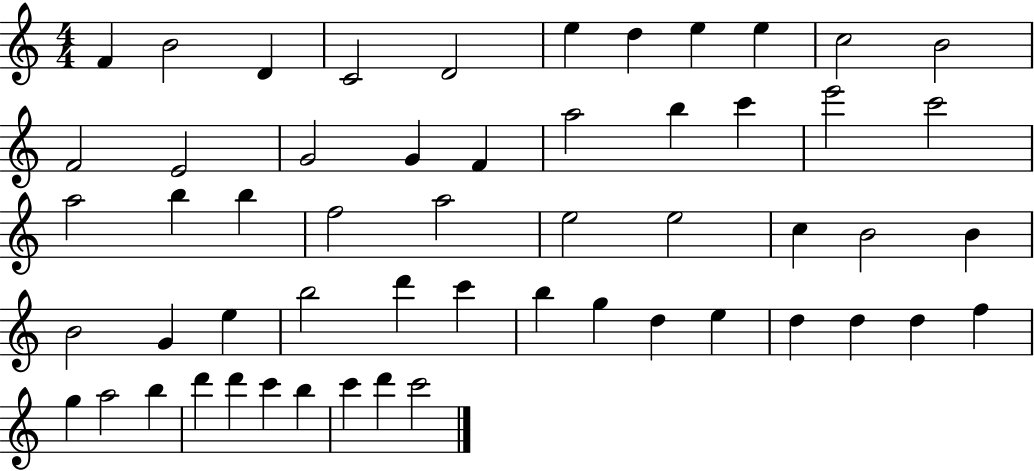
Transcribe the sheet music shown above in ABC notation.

X:1
T:
M:4/4
L:1/8
K:C
F2 B4 D2 | C4 D4 | e2 d2 e2 e2 | c4 B4 |
F4 E4 | G4 G2 F2 | a4 b2 c'2 | e'4 c'4 |
a4 b2 b2 | f4 a4 | e4 e4 | c2 B4 B2 |
B4 G2 e2 | b4 d'2 c'2 | b2 g2 d2 e2 | d2 d2 d2 f2 |
g2 a4 b2 | d'2 d'2 c'2 b2 | c'2 d'2 c'4 |]